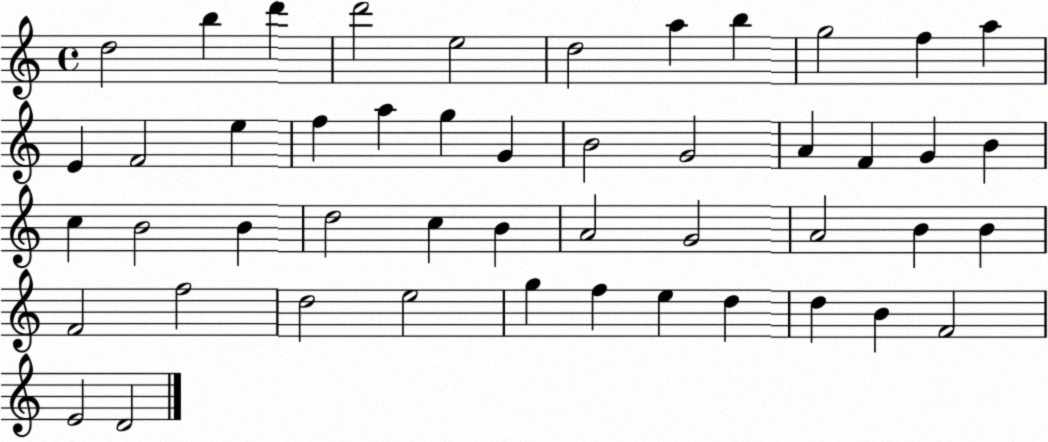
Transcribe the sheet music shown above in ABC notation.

X:1
T:
M:C
L:1/8
K:C
d4 b2 d'2 | d'4 e4 | d4 a2 b2 | g4 f2 a2 |
E2 F4 e2 | f2 a2 g2 G2 | B4 G4 | A2 F2 G2 B2 |
c2 B4 B2 | d4 c2 B2 | A4 G4 | A4 B2 B2 |
F4 f4 | d4 e4 | g2 f2 e2 d2 | d2 B2 F4 |
E4 D4 |]